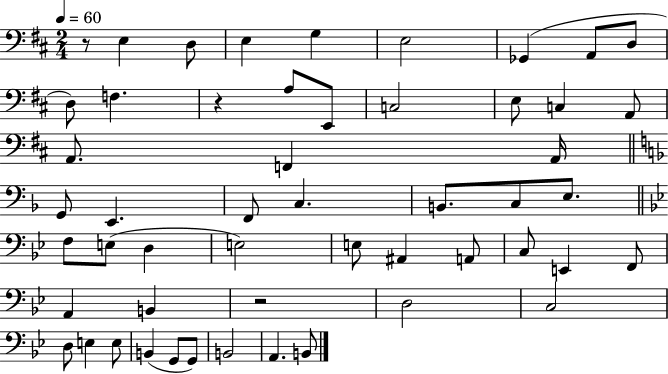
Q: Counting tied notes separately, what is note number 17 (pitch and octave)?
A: A2